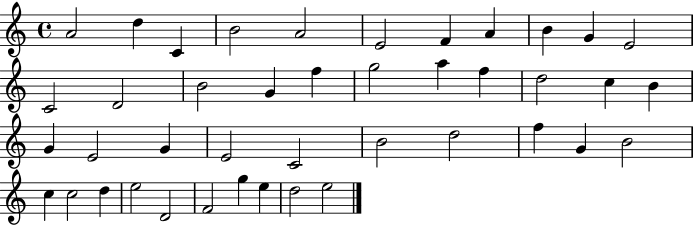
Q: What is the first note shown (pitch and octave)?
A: A4